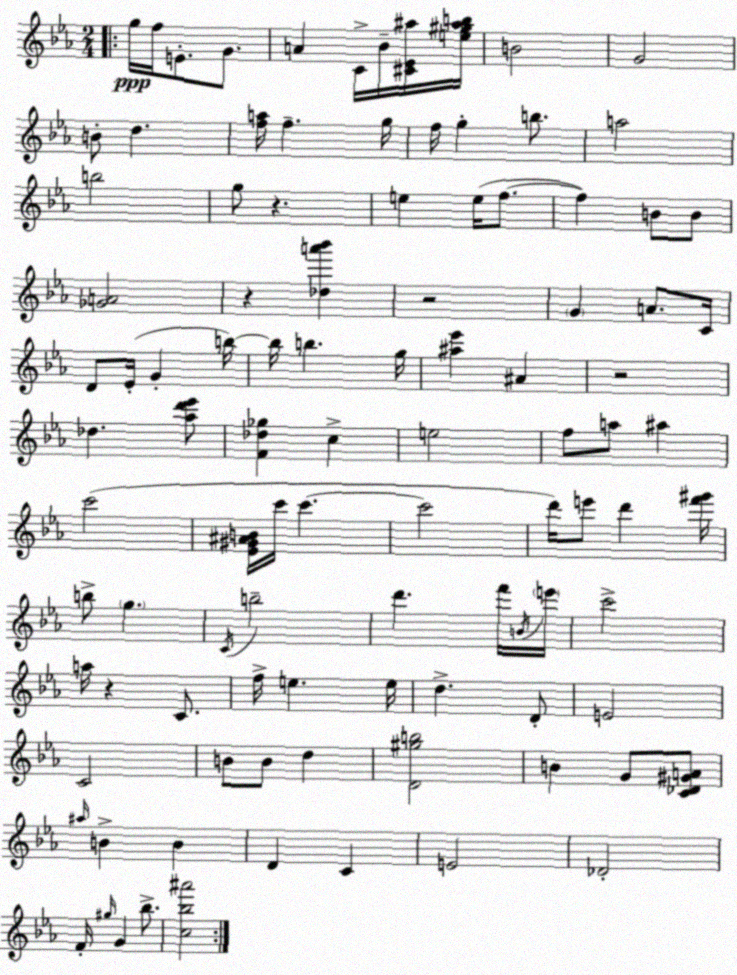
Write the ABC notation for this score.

X:1
T:
M:2/4
L:1/8
K:Eb
|: !ppp!g/2 f/2 .=E3/2 G3/2 | =A2 !accent!C/2 !tenuto!B/2 [^CE^a]/2 [=e^g^a=b]/2 | =B4 | G4 |
.=B d3 | [f=a]/2 !tenuto!f3 g/2 | f/2 .g2 =b3/2 | =a4 |
=b4 | g z3 | =e2 (=e/2 f3/2- | f2) =B =B |
[_G=A]4 | z2 [_d=a'b']2 | z4 | G2 =A3/2 C/2 |
D (.E/2 .G2 =b/2-) | =b/2 =b3 g/2 | [^ae']2 ^A2 | z4 |
_d3 [a=d'e'] | [F_d_g]2 !accent!c2 | =e4 | f =a ^a2 |
(c'4 | [E^G^A=B]/2 c'/2 c'3- | c'4 | d'/2) =e' d'2 [f'^g']/2 |
!accent!=b g3 | {/C/2} !tenuto!=b4 | d'3 f'/2 {/=B/2} =e'/2 | !accent!c'4 |
=a/2 z2 C3/2 | !accent!f/2 =e3 =e/2 | !accent!d3 .D | =E4 |
C4 | =B =B d2 | [D^g=b]4 | =B2 G [C_D^G=A] |
{^a/2} !accent!=B2 =B2 | D2 C2 | =E4 | ._D4 |
.F/2 {^g/2} =G2 !accent!b3/2 | [cb^a']4 :|